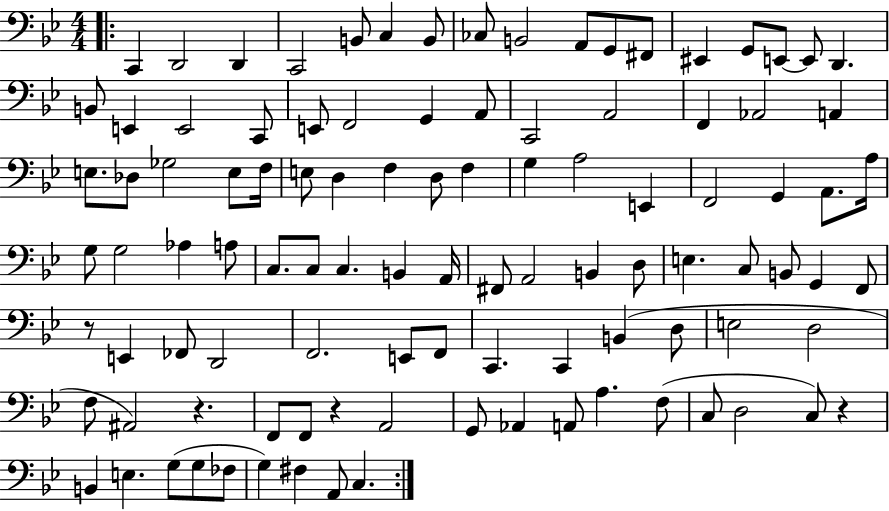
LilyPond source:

{
  \clef bass
  \numericTimeSignature
  \time 4/4
  \key bes \major
  \repeat volta 2 { \bar ".|:" c,4 d,2 d,4 | c,2 b,8 c4 b,8 | ces8 b,2 a,8 g,8 fis,8 | eis,4 g,8 e,8~ e,8 d,4. | \break b,8 e,4 e,2 c,8 | e,8 f,2 g,4 a,8 | c,2 a,2 | f,4 aes,2 a,4 | \break e8. des8 ges2 e8 f16 | e8 d4 f4 d8 f4 | g4 a2 e,4 | f,2 g,4 a,8. a16 | \break g8 g2 aes4 a8 | c8. c8 c4. b,4 a,16 | fis,8 a,2 b,4 d8 | e4. c8 b,8 g,4 f,8 | \break r8 e,4 fes,8 d,2 | f,2. e,8 f,8 | c,4. c,4 b,4( d8 | e2 d2 | \break f8 ais,2) r4. | f,8 f,8 r4 a,2 | g,8 aes,4 a,8 a4. f8( | c8 d2 c8) r4 | \break b,4 e4. g8( g8 fes8 | g4) fis4 a,8 c4. | }
}